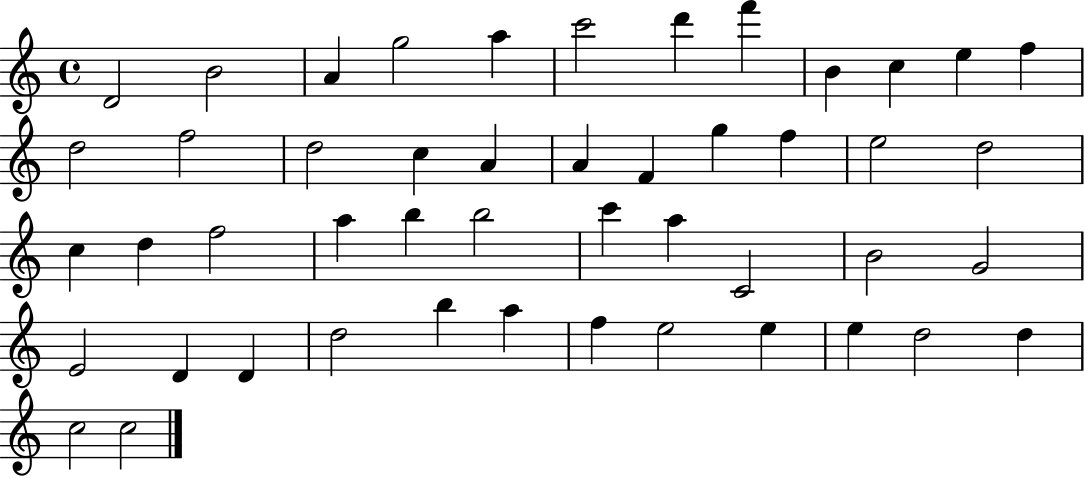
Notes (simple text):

D4/h B4/h A4/q G5/h A5/q C6/h D6/q F6/q B4/q C5/q E5/q F5/q D5/h F5/h D5/h C5/q A4/q A4/q F4/q G5/q F5/q E5/h D5/h C5/q D5/q F5/h A5/q B5/q B5/h C6/q A5/q C4/h B4/h G4/h E4/h D4/q D4/q D5/h B5/q A5/q F5/q E5/h E5/q E5/q D5/h D5/q C5/h C5/h